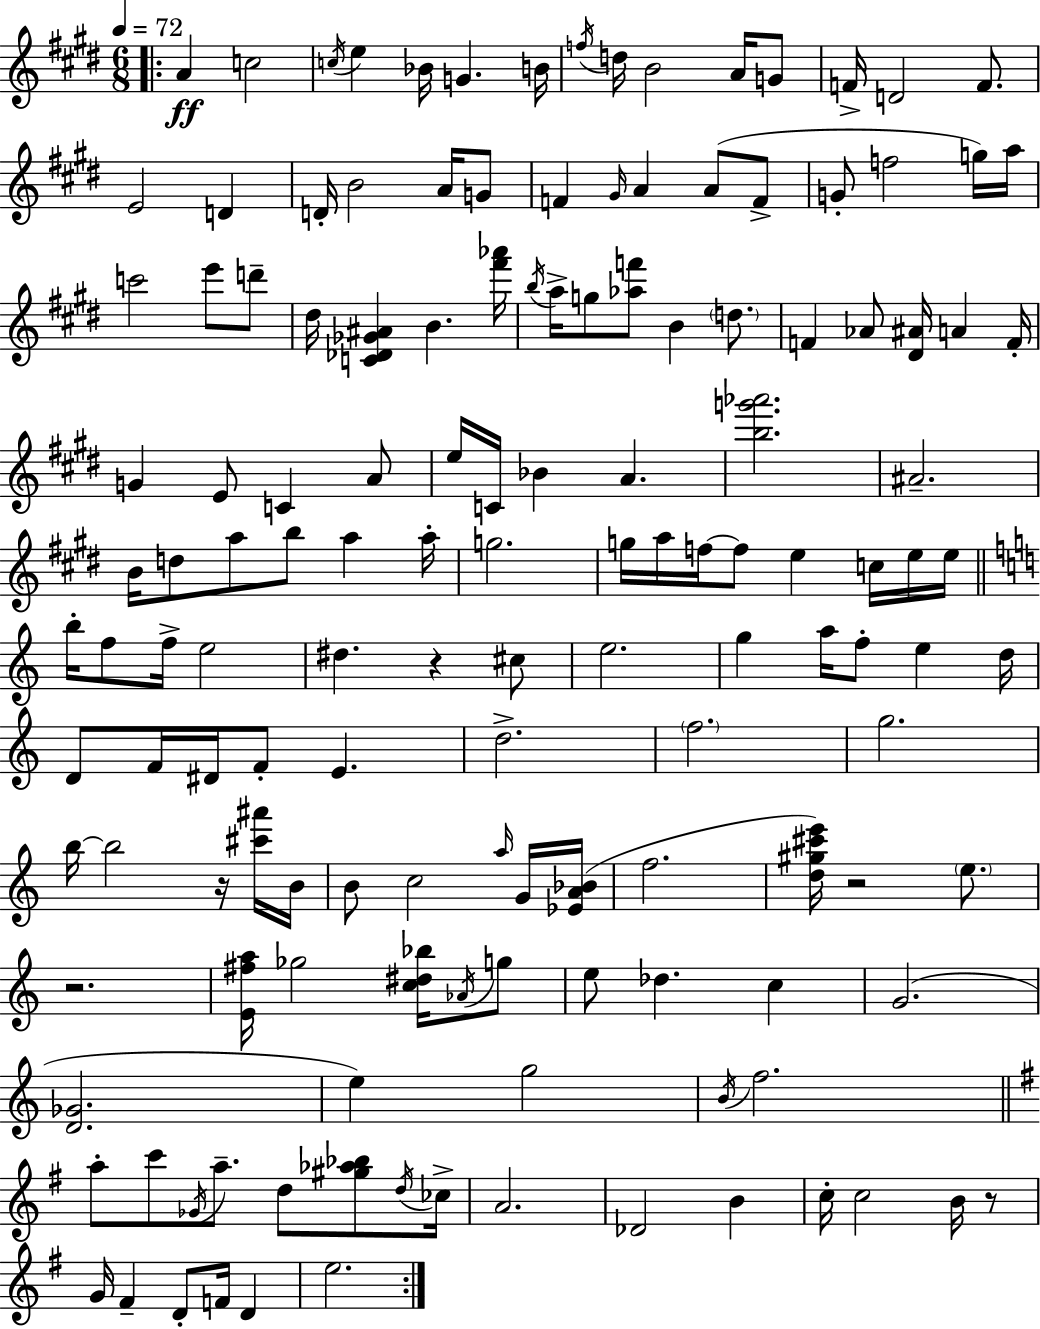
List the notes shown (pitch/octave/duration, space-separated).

A4/q C5/h {C5/s} E5/q Bb4/s G4/q. B4/s {F5/s} D5/s B4/h A4/s G4/e F4/s D4/h F4/e. E4/h D4/q D4/s B4/h A4/s G4/e F4/q {G#4/s} A4/q A4/e F4/e G4/e F5/h G5/s A5/s C6/h E6/e D6/e D#5/s [C4,Db4,Gb4,A#4]/q B4/q. [F#6,Ab6]/s {B5/s} A5/s G5/e [Ab5,F6]/e B4/q D5/e. F4/q Ab4/e [D#4,A#4]/s A4/q F4/s G4/q E4/e C4/q A4/e E5/s C4/s Bb4/q A4/q. [B5,G6,Ab6]/h. A#4/h. B4/s D5/e A5/e B5/e A5/q A5/s G5/h. G5/s A5/s F5/s F5/e E5/q C5/s E5/s E5/s B5/s F5/e F5/s E5/h D#5/q. R/q C#5/e E5/h. G5/q A5/s F5/e E5/q D5/s D4/e F4/s D#4/s F4/e E4/q. D5/h. F5/h. G5/h. B5/s B5/h R/s [C#6,A#6]/s B4/s B4/e C5/h {A5/s} G4/s [Eb4,A4,Bb4]/s F5/h. [D5,G#5,C#6,E6]/s R/h E5/e. R/h. [E4,F#5,A5]/s Gb5/h [C5,D#5,Bb5]/s {Ab4/s} G5/e E5/e Db5/q. C5/q G4/h. [D4,Gb4]/h. E5/q G5/h {B4/s} F5/h. A5/e C6/e {Gb4/s} A5/e. D5/e [G#5,Ab5,Bb5]/e {D5/s} Cb5/s A4/h. Db4/h B4/q C5/s C5/h B4/s R/e G4/s F#4/q D4/e F4/s D4/q E5/h.